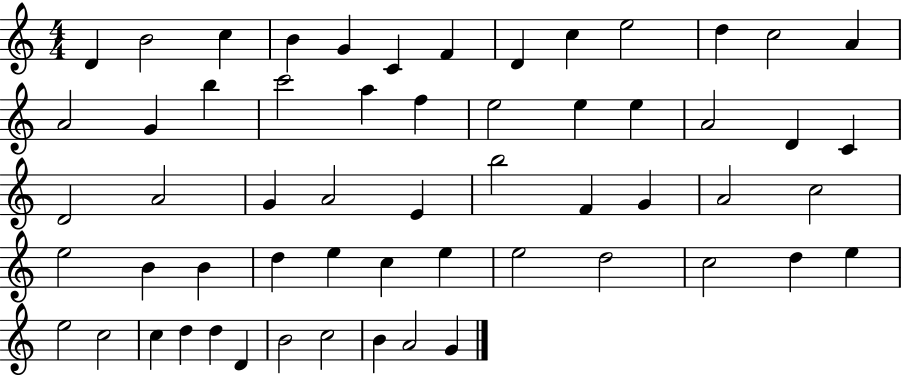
{
  \clef treble
  \numericTimeSignature
  \time 4/4
  \key c \major
  d'4 b'2 c''4 | b'4 g'4 c'4 f'4 | d'4 c''4 e''2 | d''4 c''2 a'4 | \break a'2 g'4 b''4 | c'''2 a''4 f''4 | e''2 e''4 e''4 | a'2 d'4 c'4 | \break d'2 a'2 | g'4 a'2 e'4 | b''2 f'4 g'4 | a'2 c''2 | \break e''2 b'4 b'4 | d''4 e''4 c''4 e''4 | e''2 d''2 | c''2 d''4 e''4 | \break e''2 c''2 | c''4 d''4 d''4 d'4 | b'2 c''2 | b'4 a'2 g'4 | \break \bar "|."
}